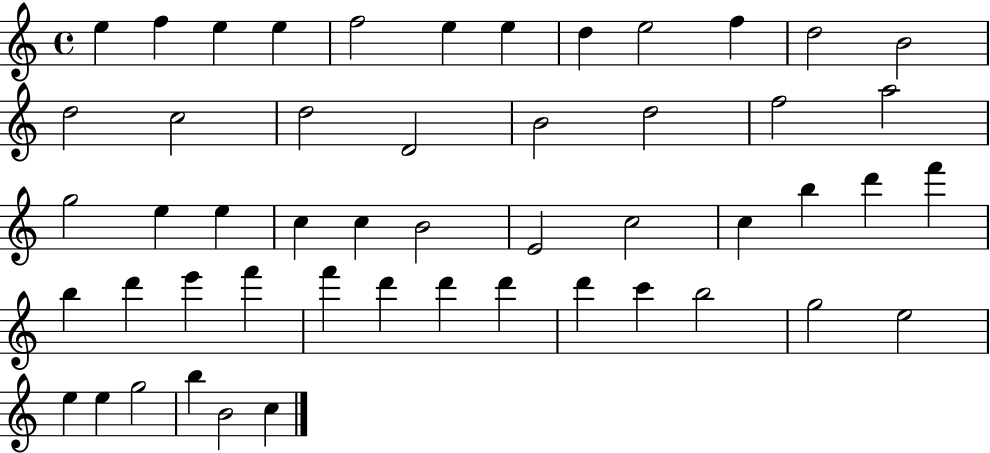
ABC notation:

X:1
T:
M:C
L:1/8
K:C
e2 f2 e2 e2 | f4 e2 e2 | d2 e4 f2 | d4 B4 |
d4 c4 | d4 D4 | B4 d4 | f4 a4 |
g4 e2 e2 | c2 c2 B4 | E4 c4 | c2 b2 d'2 f'2 |
b2 d'2 e'2 f'2 | f'2 d'2 d'2 d'2 | d'2 c'2 b4 | g4 e4 |
e2 e2 g4 | b2 B4 c2 |]